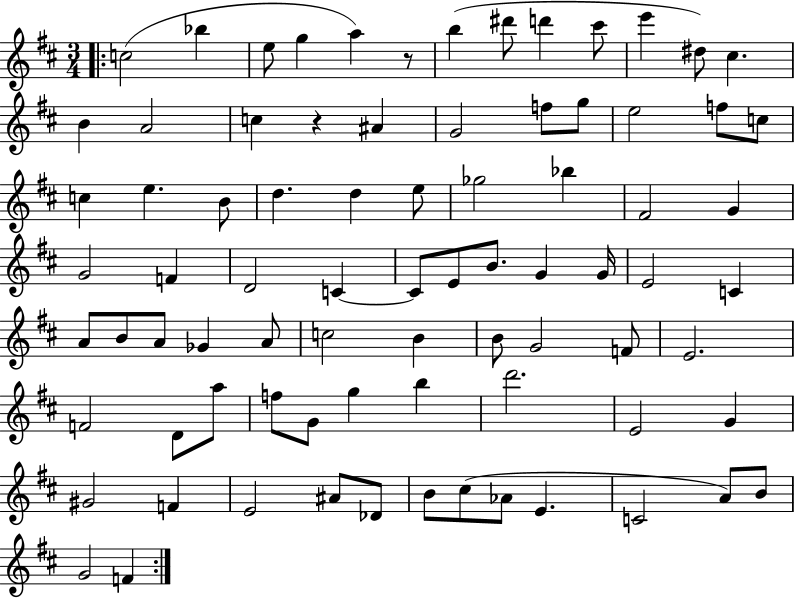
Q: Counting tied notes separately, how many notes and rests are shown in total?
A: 80